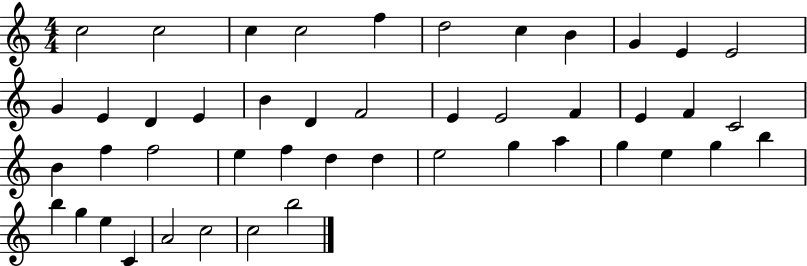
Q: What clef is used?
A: treble